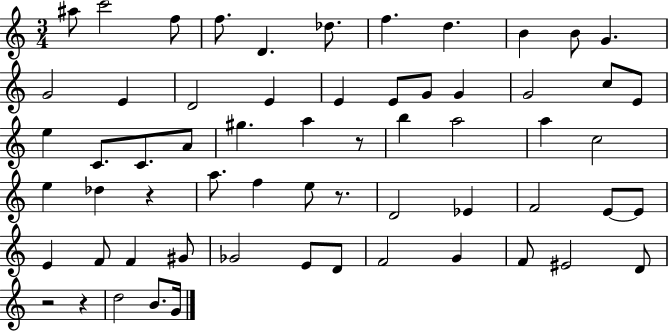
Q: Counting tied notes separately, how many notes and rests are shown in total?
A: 62